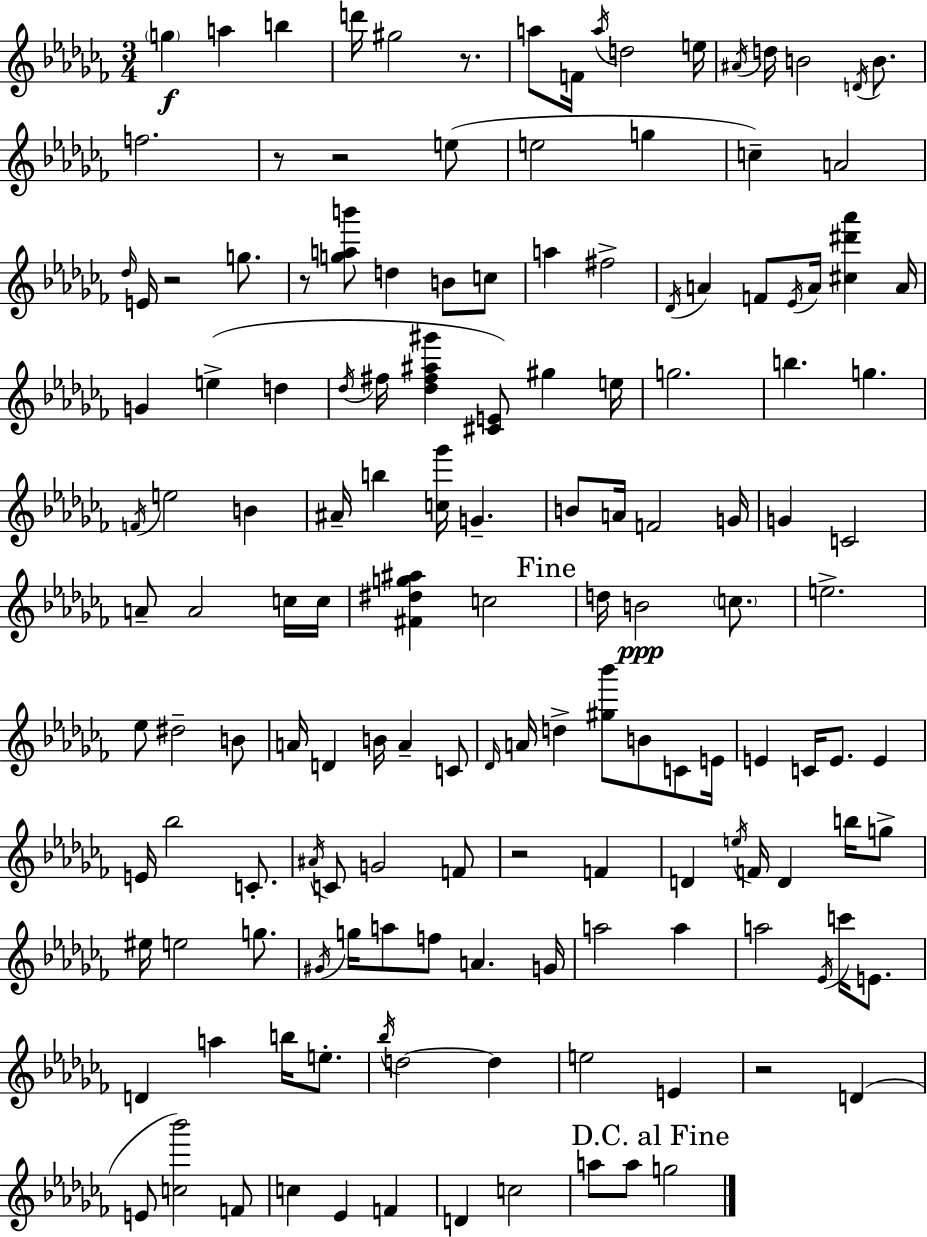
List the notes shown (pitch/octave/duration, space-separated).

G5/q A5/q B5/q D6/s G#5/h R/e. A5/e F4/s {A5/s} D5/h E5/s {A#4/s} D5/s B4/h {D4/s} B4/e. F5/h. R/e R/h E5/e E5/h G5/q C5/q A4/h {Db5/s} E4/s R/h G5/e. R/e [G5,A5,B6]/e D5/q B4/e C5/e A5/q F#5/h {Db4/s} A4/q F4/e {Eb4/s} A4/s [C#5,D#6,Ab6]/q A4/s G4/q E5/q D5/q {Db5/s} F#5/s [Db5,F#5,A#5,G#6]/q [C#4,E4]/e G#5/q E5/s G5/h. B5/q. G5/q. {F4/s} E5/h B4/q A#4/s B5/q [C5,Gb6]/s G4/q. B4/e A4/s F4/h G4/s G4/q C4/h A4/e A4/h C5/s C5/s [F#4,D#5,G5,A#5]/q C5/h D5/s B4/h C5/e. E5/h. Eb5/e D#5/h B4/e A4/s D4/q B4/s A4/q C4/e {Db4/s} A4/s D5/q [G#5,Bb6]/e B4/e C4/e E4/s E4/q C4/s E4/e. E4/q E4/s Bb5/h C4/e. {A#4/s} C4/e G4/h F4/e R/h F4/q D4/q {E5/s} F4/s D4/q B5/s G5/e E#5/s E5/h G5/e. {G#4/s} G5/s A5/e F5/e A4/q. G4/s A5/h A5/q A5/h {Eb4/s} C6/s E4/e. D4/q A5/q B5/s E5/e. {Bb5/s} D5/h D5/q E5/h E4/q R/h D4/q E4/e [C5,Bb6]/h F4/e C5/q Eb4/q F4/q D4/q C5/h A5/e A5/e G5/h